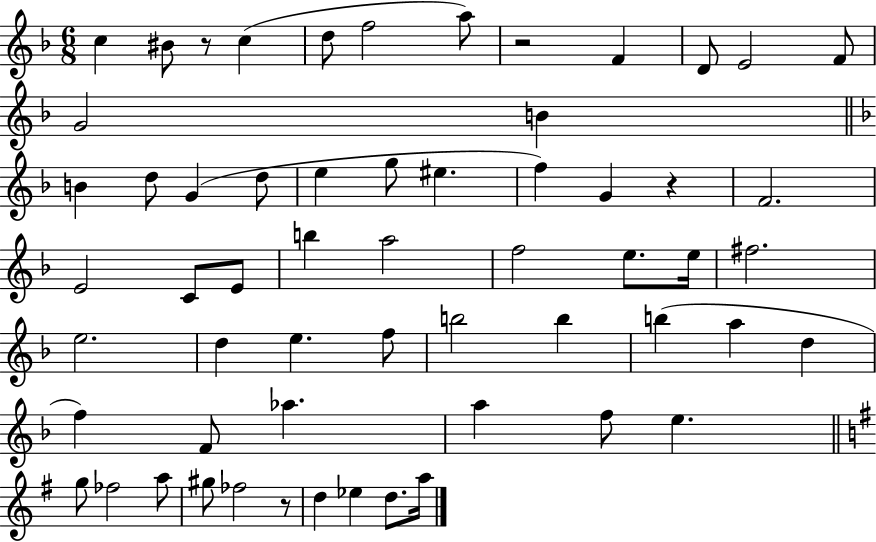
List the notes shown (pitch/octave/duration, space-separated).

C5/q B#4/e R/e C5/q D5/e F5/h A5/e R/h F4/q D4/e E4/h F4/e G4/h B4/q B4/q D5/e G4/q D5/e E5/q G5/e E#5/q. F5/q G4/q R/q F4/h. E4/h C4/e E4/e B5/q A5/h F5/h E5/e. E5/s F#5/h. E5/h. D5/q E5/q. F5/e B5/h B5/q B5/q A5/q D5/q F5/q F4/e Ab5/q. A5/q F5/e E5/q. G5/e Fb5/h A5/e G#5/e Fb5/h R/e D5/q Eb5/q D5/e. A5/s